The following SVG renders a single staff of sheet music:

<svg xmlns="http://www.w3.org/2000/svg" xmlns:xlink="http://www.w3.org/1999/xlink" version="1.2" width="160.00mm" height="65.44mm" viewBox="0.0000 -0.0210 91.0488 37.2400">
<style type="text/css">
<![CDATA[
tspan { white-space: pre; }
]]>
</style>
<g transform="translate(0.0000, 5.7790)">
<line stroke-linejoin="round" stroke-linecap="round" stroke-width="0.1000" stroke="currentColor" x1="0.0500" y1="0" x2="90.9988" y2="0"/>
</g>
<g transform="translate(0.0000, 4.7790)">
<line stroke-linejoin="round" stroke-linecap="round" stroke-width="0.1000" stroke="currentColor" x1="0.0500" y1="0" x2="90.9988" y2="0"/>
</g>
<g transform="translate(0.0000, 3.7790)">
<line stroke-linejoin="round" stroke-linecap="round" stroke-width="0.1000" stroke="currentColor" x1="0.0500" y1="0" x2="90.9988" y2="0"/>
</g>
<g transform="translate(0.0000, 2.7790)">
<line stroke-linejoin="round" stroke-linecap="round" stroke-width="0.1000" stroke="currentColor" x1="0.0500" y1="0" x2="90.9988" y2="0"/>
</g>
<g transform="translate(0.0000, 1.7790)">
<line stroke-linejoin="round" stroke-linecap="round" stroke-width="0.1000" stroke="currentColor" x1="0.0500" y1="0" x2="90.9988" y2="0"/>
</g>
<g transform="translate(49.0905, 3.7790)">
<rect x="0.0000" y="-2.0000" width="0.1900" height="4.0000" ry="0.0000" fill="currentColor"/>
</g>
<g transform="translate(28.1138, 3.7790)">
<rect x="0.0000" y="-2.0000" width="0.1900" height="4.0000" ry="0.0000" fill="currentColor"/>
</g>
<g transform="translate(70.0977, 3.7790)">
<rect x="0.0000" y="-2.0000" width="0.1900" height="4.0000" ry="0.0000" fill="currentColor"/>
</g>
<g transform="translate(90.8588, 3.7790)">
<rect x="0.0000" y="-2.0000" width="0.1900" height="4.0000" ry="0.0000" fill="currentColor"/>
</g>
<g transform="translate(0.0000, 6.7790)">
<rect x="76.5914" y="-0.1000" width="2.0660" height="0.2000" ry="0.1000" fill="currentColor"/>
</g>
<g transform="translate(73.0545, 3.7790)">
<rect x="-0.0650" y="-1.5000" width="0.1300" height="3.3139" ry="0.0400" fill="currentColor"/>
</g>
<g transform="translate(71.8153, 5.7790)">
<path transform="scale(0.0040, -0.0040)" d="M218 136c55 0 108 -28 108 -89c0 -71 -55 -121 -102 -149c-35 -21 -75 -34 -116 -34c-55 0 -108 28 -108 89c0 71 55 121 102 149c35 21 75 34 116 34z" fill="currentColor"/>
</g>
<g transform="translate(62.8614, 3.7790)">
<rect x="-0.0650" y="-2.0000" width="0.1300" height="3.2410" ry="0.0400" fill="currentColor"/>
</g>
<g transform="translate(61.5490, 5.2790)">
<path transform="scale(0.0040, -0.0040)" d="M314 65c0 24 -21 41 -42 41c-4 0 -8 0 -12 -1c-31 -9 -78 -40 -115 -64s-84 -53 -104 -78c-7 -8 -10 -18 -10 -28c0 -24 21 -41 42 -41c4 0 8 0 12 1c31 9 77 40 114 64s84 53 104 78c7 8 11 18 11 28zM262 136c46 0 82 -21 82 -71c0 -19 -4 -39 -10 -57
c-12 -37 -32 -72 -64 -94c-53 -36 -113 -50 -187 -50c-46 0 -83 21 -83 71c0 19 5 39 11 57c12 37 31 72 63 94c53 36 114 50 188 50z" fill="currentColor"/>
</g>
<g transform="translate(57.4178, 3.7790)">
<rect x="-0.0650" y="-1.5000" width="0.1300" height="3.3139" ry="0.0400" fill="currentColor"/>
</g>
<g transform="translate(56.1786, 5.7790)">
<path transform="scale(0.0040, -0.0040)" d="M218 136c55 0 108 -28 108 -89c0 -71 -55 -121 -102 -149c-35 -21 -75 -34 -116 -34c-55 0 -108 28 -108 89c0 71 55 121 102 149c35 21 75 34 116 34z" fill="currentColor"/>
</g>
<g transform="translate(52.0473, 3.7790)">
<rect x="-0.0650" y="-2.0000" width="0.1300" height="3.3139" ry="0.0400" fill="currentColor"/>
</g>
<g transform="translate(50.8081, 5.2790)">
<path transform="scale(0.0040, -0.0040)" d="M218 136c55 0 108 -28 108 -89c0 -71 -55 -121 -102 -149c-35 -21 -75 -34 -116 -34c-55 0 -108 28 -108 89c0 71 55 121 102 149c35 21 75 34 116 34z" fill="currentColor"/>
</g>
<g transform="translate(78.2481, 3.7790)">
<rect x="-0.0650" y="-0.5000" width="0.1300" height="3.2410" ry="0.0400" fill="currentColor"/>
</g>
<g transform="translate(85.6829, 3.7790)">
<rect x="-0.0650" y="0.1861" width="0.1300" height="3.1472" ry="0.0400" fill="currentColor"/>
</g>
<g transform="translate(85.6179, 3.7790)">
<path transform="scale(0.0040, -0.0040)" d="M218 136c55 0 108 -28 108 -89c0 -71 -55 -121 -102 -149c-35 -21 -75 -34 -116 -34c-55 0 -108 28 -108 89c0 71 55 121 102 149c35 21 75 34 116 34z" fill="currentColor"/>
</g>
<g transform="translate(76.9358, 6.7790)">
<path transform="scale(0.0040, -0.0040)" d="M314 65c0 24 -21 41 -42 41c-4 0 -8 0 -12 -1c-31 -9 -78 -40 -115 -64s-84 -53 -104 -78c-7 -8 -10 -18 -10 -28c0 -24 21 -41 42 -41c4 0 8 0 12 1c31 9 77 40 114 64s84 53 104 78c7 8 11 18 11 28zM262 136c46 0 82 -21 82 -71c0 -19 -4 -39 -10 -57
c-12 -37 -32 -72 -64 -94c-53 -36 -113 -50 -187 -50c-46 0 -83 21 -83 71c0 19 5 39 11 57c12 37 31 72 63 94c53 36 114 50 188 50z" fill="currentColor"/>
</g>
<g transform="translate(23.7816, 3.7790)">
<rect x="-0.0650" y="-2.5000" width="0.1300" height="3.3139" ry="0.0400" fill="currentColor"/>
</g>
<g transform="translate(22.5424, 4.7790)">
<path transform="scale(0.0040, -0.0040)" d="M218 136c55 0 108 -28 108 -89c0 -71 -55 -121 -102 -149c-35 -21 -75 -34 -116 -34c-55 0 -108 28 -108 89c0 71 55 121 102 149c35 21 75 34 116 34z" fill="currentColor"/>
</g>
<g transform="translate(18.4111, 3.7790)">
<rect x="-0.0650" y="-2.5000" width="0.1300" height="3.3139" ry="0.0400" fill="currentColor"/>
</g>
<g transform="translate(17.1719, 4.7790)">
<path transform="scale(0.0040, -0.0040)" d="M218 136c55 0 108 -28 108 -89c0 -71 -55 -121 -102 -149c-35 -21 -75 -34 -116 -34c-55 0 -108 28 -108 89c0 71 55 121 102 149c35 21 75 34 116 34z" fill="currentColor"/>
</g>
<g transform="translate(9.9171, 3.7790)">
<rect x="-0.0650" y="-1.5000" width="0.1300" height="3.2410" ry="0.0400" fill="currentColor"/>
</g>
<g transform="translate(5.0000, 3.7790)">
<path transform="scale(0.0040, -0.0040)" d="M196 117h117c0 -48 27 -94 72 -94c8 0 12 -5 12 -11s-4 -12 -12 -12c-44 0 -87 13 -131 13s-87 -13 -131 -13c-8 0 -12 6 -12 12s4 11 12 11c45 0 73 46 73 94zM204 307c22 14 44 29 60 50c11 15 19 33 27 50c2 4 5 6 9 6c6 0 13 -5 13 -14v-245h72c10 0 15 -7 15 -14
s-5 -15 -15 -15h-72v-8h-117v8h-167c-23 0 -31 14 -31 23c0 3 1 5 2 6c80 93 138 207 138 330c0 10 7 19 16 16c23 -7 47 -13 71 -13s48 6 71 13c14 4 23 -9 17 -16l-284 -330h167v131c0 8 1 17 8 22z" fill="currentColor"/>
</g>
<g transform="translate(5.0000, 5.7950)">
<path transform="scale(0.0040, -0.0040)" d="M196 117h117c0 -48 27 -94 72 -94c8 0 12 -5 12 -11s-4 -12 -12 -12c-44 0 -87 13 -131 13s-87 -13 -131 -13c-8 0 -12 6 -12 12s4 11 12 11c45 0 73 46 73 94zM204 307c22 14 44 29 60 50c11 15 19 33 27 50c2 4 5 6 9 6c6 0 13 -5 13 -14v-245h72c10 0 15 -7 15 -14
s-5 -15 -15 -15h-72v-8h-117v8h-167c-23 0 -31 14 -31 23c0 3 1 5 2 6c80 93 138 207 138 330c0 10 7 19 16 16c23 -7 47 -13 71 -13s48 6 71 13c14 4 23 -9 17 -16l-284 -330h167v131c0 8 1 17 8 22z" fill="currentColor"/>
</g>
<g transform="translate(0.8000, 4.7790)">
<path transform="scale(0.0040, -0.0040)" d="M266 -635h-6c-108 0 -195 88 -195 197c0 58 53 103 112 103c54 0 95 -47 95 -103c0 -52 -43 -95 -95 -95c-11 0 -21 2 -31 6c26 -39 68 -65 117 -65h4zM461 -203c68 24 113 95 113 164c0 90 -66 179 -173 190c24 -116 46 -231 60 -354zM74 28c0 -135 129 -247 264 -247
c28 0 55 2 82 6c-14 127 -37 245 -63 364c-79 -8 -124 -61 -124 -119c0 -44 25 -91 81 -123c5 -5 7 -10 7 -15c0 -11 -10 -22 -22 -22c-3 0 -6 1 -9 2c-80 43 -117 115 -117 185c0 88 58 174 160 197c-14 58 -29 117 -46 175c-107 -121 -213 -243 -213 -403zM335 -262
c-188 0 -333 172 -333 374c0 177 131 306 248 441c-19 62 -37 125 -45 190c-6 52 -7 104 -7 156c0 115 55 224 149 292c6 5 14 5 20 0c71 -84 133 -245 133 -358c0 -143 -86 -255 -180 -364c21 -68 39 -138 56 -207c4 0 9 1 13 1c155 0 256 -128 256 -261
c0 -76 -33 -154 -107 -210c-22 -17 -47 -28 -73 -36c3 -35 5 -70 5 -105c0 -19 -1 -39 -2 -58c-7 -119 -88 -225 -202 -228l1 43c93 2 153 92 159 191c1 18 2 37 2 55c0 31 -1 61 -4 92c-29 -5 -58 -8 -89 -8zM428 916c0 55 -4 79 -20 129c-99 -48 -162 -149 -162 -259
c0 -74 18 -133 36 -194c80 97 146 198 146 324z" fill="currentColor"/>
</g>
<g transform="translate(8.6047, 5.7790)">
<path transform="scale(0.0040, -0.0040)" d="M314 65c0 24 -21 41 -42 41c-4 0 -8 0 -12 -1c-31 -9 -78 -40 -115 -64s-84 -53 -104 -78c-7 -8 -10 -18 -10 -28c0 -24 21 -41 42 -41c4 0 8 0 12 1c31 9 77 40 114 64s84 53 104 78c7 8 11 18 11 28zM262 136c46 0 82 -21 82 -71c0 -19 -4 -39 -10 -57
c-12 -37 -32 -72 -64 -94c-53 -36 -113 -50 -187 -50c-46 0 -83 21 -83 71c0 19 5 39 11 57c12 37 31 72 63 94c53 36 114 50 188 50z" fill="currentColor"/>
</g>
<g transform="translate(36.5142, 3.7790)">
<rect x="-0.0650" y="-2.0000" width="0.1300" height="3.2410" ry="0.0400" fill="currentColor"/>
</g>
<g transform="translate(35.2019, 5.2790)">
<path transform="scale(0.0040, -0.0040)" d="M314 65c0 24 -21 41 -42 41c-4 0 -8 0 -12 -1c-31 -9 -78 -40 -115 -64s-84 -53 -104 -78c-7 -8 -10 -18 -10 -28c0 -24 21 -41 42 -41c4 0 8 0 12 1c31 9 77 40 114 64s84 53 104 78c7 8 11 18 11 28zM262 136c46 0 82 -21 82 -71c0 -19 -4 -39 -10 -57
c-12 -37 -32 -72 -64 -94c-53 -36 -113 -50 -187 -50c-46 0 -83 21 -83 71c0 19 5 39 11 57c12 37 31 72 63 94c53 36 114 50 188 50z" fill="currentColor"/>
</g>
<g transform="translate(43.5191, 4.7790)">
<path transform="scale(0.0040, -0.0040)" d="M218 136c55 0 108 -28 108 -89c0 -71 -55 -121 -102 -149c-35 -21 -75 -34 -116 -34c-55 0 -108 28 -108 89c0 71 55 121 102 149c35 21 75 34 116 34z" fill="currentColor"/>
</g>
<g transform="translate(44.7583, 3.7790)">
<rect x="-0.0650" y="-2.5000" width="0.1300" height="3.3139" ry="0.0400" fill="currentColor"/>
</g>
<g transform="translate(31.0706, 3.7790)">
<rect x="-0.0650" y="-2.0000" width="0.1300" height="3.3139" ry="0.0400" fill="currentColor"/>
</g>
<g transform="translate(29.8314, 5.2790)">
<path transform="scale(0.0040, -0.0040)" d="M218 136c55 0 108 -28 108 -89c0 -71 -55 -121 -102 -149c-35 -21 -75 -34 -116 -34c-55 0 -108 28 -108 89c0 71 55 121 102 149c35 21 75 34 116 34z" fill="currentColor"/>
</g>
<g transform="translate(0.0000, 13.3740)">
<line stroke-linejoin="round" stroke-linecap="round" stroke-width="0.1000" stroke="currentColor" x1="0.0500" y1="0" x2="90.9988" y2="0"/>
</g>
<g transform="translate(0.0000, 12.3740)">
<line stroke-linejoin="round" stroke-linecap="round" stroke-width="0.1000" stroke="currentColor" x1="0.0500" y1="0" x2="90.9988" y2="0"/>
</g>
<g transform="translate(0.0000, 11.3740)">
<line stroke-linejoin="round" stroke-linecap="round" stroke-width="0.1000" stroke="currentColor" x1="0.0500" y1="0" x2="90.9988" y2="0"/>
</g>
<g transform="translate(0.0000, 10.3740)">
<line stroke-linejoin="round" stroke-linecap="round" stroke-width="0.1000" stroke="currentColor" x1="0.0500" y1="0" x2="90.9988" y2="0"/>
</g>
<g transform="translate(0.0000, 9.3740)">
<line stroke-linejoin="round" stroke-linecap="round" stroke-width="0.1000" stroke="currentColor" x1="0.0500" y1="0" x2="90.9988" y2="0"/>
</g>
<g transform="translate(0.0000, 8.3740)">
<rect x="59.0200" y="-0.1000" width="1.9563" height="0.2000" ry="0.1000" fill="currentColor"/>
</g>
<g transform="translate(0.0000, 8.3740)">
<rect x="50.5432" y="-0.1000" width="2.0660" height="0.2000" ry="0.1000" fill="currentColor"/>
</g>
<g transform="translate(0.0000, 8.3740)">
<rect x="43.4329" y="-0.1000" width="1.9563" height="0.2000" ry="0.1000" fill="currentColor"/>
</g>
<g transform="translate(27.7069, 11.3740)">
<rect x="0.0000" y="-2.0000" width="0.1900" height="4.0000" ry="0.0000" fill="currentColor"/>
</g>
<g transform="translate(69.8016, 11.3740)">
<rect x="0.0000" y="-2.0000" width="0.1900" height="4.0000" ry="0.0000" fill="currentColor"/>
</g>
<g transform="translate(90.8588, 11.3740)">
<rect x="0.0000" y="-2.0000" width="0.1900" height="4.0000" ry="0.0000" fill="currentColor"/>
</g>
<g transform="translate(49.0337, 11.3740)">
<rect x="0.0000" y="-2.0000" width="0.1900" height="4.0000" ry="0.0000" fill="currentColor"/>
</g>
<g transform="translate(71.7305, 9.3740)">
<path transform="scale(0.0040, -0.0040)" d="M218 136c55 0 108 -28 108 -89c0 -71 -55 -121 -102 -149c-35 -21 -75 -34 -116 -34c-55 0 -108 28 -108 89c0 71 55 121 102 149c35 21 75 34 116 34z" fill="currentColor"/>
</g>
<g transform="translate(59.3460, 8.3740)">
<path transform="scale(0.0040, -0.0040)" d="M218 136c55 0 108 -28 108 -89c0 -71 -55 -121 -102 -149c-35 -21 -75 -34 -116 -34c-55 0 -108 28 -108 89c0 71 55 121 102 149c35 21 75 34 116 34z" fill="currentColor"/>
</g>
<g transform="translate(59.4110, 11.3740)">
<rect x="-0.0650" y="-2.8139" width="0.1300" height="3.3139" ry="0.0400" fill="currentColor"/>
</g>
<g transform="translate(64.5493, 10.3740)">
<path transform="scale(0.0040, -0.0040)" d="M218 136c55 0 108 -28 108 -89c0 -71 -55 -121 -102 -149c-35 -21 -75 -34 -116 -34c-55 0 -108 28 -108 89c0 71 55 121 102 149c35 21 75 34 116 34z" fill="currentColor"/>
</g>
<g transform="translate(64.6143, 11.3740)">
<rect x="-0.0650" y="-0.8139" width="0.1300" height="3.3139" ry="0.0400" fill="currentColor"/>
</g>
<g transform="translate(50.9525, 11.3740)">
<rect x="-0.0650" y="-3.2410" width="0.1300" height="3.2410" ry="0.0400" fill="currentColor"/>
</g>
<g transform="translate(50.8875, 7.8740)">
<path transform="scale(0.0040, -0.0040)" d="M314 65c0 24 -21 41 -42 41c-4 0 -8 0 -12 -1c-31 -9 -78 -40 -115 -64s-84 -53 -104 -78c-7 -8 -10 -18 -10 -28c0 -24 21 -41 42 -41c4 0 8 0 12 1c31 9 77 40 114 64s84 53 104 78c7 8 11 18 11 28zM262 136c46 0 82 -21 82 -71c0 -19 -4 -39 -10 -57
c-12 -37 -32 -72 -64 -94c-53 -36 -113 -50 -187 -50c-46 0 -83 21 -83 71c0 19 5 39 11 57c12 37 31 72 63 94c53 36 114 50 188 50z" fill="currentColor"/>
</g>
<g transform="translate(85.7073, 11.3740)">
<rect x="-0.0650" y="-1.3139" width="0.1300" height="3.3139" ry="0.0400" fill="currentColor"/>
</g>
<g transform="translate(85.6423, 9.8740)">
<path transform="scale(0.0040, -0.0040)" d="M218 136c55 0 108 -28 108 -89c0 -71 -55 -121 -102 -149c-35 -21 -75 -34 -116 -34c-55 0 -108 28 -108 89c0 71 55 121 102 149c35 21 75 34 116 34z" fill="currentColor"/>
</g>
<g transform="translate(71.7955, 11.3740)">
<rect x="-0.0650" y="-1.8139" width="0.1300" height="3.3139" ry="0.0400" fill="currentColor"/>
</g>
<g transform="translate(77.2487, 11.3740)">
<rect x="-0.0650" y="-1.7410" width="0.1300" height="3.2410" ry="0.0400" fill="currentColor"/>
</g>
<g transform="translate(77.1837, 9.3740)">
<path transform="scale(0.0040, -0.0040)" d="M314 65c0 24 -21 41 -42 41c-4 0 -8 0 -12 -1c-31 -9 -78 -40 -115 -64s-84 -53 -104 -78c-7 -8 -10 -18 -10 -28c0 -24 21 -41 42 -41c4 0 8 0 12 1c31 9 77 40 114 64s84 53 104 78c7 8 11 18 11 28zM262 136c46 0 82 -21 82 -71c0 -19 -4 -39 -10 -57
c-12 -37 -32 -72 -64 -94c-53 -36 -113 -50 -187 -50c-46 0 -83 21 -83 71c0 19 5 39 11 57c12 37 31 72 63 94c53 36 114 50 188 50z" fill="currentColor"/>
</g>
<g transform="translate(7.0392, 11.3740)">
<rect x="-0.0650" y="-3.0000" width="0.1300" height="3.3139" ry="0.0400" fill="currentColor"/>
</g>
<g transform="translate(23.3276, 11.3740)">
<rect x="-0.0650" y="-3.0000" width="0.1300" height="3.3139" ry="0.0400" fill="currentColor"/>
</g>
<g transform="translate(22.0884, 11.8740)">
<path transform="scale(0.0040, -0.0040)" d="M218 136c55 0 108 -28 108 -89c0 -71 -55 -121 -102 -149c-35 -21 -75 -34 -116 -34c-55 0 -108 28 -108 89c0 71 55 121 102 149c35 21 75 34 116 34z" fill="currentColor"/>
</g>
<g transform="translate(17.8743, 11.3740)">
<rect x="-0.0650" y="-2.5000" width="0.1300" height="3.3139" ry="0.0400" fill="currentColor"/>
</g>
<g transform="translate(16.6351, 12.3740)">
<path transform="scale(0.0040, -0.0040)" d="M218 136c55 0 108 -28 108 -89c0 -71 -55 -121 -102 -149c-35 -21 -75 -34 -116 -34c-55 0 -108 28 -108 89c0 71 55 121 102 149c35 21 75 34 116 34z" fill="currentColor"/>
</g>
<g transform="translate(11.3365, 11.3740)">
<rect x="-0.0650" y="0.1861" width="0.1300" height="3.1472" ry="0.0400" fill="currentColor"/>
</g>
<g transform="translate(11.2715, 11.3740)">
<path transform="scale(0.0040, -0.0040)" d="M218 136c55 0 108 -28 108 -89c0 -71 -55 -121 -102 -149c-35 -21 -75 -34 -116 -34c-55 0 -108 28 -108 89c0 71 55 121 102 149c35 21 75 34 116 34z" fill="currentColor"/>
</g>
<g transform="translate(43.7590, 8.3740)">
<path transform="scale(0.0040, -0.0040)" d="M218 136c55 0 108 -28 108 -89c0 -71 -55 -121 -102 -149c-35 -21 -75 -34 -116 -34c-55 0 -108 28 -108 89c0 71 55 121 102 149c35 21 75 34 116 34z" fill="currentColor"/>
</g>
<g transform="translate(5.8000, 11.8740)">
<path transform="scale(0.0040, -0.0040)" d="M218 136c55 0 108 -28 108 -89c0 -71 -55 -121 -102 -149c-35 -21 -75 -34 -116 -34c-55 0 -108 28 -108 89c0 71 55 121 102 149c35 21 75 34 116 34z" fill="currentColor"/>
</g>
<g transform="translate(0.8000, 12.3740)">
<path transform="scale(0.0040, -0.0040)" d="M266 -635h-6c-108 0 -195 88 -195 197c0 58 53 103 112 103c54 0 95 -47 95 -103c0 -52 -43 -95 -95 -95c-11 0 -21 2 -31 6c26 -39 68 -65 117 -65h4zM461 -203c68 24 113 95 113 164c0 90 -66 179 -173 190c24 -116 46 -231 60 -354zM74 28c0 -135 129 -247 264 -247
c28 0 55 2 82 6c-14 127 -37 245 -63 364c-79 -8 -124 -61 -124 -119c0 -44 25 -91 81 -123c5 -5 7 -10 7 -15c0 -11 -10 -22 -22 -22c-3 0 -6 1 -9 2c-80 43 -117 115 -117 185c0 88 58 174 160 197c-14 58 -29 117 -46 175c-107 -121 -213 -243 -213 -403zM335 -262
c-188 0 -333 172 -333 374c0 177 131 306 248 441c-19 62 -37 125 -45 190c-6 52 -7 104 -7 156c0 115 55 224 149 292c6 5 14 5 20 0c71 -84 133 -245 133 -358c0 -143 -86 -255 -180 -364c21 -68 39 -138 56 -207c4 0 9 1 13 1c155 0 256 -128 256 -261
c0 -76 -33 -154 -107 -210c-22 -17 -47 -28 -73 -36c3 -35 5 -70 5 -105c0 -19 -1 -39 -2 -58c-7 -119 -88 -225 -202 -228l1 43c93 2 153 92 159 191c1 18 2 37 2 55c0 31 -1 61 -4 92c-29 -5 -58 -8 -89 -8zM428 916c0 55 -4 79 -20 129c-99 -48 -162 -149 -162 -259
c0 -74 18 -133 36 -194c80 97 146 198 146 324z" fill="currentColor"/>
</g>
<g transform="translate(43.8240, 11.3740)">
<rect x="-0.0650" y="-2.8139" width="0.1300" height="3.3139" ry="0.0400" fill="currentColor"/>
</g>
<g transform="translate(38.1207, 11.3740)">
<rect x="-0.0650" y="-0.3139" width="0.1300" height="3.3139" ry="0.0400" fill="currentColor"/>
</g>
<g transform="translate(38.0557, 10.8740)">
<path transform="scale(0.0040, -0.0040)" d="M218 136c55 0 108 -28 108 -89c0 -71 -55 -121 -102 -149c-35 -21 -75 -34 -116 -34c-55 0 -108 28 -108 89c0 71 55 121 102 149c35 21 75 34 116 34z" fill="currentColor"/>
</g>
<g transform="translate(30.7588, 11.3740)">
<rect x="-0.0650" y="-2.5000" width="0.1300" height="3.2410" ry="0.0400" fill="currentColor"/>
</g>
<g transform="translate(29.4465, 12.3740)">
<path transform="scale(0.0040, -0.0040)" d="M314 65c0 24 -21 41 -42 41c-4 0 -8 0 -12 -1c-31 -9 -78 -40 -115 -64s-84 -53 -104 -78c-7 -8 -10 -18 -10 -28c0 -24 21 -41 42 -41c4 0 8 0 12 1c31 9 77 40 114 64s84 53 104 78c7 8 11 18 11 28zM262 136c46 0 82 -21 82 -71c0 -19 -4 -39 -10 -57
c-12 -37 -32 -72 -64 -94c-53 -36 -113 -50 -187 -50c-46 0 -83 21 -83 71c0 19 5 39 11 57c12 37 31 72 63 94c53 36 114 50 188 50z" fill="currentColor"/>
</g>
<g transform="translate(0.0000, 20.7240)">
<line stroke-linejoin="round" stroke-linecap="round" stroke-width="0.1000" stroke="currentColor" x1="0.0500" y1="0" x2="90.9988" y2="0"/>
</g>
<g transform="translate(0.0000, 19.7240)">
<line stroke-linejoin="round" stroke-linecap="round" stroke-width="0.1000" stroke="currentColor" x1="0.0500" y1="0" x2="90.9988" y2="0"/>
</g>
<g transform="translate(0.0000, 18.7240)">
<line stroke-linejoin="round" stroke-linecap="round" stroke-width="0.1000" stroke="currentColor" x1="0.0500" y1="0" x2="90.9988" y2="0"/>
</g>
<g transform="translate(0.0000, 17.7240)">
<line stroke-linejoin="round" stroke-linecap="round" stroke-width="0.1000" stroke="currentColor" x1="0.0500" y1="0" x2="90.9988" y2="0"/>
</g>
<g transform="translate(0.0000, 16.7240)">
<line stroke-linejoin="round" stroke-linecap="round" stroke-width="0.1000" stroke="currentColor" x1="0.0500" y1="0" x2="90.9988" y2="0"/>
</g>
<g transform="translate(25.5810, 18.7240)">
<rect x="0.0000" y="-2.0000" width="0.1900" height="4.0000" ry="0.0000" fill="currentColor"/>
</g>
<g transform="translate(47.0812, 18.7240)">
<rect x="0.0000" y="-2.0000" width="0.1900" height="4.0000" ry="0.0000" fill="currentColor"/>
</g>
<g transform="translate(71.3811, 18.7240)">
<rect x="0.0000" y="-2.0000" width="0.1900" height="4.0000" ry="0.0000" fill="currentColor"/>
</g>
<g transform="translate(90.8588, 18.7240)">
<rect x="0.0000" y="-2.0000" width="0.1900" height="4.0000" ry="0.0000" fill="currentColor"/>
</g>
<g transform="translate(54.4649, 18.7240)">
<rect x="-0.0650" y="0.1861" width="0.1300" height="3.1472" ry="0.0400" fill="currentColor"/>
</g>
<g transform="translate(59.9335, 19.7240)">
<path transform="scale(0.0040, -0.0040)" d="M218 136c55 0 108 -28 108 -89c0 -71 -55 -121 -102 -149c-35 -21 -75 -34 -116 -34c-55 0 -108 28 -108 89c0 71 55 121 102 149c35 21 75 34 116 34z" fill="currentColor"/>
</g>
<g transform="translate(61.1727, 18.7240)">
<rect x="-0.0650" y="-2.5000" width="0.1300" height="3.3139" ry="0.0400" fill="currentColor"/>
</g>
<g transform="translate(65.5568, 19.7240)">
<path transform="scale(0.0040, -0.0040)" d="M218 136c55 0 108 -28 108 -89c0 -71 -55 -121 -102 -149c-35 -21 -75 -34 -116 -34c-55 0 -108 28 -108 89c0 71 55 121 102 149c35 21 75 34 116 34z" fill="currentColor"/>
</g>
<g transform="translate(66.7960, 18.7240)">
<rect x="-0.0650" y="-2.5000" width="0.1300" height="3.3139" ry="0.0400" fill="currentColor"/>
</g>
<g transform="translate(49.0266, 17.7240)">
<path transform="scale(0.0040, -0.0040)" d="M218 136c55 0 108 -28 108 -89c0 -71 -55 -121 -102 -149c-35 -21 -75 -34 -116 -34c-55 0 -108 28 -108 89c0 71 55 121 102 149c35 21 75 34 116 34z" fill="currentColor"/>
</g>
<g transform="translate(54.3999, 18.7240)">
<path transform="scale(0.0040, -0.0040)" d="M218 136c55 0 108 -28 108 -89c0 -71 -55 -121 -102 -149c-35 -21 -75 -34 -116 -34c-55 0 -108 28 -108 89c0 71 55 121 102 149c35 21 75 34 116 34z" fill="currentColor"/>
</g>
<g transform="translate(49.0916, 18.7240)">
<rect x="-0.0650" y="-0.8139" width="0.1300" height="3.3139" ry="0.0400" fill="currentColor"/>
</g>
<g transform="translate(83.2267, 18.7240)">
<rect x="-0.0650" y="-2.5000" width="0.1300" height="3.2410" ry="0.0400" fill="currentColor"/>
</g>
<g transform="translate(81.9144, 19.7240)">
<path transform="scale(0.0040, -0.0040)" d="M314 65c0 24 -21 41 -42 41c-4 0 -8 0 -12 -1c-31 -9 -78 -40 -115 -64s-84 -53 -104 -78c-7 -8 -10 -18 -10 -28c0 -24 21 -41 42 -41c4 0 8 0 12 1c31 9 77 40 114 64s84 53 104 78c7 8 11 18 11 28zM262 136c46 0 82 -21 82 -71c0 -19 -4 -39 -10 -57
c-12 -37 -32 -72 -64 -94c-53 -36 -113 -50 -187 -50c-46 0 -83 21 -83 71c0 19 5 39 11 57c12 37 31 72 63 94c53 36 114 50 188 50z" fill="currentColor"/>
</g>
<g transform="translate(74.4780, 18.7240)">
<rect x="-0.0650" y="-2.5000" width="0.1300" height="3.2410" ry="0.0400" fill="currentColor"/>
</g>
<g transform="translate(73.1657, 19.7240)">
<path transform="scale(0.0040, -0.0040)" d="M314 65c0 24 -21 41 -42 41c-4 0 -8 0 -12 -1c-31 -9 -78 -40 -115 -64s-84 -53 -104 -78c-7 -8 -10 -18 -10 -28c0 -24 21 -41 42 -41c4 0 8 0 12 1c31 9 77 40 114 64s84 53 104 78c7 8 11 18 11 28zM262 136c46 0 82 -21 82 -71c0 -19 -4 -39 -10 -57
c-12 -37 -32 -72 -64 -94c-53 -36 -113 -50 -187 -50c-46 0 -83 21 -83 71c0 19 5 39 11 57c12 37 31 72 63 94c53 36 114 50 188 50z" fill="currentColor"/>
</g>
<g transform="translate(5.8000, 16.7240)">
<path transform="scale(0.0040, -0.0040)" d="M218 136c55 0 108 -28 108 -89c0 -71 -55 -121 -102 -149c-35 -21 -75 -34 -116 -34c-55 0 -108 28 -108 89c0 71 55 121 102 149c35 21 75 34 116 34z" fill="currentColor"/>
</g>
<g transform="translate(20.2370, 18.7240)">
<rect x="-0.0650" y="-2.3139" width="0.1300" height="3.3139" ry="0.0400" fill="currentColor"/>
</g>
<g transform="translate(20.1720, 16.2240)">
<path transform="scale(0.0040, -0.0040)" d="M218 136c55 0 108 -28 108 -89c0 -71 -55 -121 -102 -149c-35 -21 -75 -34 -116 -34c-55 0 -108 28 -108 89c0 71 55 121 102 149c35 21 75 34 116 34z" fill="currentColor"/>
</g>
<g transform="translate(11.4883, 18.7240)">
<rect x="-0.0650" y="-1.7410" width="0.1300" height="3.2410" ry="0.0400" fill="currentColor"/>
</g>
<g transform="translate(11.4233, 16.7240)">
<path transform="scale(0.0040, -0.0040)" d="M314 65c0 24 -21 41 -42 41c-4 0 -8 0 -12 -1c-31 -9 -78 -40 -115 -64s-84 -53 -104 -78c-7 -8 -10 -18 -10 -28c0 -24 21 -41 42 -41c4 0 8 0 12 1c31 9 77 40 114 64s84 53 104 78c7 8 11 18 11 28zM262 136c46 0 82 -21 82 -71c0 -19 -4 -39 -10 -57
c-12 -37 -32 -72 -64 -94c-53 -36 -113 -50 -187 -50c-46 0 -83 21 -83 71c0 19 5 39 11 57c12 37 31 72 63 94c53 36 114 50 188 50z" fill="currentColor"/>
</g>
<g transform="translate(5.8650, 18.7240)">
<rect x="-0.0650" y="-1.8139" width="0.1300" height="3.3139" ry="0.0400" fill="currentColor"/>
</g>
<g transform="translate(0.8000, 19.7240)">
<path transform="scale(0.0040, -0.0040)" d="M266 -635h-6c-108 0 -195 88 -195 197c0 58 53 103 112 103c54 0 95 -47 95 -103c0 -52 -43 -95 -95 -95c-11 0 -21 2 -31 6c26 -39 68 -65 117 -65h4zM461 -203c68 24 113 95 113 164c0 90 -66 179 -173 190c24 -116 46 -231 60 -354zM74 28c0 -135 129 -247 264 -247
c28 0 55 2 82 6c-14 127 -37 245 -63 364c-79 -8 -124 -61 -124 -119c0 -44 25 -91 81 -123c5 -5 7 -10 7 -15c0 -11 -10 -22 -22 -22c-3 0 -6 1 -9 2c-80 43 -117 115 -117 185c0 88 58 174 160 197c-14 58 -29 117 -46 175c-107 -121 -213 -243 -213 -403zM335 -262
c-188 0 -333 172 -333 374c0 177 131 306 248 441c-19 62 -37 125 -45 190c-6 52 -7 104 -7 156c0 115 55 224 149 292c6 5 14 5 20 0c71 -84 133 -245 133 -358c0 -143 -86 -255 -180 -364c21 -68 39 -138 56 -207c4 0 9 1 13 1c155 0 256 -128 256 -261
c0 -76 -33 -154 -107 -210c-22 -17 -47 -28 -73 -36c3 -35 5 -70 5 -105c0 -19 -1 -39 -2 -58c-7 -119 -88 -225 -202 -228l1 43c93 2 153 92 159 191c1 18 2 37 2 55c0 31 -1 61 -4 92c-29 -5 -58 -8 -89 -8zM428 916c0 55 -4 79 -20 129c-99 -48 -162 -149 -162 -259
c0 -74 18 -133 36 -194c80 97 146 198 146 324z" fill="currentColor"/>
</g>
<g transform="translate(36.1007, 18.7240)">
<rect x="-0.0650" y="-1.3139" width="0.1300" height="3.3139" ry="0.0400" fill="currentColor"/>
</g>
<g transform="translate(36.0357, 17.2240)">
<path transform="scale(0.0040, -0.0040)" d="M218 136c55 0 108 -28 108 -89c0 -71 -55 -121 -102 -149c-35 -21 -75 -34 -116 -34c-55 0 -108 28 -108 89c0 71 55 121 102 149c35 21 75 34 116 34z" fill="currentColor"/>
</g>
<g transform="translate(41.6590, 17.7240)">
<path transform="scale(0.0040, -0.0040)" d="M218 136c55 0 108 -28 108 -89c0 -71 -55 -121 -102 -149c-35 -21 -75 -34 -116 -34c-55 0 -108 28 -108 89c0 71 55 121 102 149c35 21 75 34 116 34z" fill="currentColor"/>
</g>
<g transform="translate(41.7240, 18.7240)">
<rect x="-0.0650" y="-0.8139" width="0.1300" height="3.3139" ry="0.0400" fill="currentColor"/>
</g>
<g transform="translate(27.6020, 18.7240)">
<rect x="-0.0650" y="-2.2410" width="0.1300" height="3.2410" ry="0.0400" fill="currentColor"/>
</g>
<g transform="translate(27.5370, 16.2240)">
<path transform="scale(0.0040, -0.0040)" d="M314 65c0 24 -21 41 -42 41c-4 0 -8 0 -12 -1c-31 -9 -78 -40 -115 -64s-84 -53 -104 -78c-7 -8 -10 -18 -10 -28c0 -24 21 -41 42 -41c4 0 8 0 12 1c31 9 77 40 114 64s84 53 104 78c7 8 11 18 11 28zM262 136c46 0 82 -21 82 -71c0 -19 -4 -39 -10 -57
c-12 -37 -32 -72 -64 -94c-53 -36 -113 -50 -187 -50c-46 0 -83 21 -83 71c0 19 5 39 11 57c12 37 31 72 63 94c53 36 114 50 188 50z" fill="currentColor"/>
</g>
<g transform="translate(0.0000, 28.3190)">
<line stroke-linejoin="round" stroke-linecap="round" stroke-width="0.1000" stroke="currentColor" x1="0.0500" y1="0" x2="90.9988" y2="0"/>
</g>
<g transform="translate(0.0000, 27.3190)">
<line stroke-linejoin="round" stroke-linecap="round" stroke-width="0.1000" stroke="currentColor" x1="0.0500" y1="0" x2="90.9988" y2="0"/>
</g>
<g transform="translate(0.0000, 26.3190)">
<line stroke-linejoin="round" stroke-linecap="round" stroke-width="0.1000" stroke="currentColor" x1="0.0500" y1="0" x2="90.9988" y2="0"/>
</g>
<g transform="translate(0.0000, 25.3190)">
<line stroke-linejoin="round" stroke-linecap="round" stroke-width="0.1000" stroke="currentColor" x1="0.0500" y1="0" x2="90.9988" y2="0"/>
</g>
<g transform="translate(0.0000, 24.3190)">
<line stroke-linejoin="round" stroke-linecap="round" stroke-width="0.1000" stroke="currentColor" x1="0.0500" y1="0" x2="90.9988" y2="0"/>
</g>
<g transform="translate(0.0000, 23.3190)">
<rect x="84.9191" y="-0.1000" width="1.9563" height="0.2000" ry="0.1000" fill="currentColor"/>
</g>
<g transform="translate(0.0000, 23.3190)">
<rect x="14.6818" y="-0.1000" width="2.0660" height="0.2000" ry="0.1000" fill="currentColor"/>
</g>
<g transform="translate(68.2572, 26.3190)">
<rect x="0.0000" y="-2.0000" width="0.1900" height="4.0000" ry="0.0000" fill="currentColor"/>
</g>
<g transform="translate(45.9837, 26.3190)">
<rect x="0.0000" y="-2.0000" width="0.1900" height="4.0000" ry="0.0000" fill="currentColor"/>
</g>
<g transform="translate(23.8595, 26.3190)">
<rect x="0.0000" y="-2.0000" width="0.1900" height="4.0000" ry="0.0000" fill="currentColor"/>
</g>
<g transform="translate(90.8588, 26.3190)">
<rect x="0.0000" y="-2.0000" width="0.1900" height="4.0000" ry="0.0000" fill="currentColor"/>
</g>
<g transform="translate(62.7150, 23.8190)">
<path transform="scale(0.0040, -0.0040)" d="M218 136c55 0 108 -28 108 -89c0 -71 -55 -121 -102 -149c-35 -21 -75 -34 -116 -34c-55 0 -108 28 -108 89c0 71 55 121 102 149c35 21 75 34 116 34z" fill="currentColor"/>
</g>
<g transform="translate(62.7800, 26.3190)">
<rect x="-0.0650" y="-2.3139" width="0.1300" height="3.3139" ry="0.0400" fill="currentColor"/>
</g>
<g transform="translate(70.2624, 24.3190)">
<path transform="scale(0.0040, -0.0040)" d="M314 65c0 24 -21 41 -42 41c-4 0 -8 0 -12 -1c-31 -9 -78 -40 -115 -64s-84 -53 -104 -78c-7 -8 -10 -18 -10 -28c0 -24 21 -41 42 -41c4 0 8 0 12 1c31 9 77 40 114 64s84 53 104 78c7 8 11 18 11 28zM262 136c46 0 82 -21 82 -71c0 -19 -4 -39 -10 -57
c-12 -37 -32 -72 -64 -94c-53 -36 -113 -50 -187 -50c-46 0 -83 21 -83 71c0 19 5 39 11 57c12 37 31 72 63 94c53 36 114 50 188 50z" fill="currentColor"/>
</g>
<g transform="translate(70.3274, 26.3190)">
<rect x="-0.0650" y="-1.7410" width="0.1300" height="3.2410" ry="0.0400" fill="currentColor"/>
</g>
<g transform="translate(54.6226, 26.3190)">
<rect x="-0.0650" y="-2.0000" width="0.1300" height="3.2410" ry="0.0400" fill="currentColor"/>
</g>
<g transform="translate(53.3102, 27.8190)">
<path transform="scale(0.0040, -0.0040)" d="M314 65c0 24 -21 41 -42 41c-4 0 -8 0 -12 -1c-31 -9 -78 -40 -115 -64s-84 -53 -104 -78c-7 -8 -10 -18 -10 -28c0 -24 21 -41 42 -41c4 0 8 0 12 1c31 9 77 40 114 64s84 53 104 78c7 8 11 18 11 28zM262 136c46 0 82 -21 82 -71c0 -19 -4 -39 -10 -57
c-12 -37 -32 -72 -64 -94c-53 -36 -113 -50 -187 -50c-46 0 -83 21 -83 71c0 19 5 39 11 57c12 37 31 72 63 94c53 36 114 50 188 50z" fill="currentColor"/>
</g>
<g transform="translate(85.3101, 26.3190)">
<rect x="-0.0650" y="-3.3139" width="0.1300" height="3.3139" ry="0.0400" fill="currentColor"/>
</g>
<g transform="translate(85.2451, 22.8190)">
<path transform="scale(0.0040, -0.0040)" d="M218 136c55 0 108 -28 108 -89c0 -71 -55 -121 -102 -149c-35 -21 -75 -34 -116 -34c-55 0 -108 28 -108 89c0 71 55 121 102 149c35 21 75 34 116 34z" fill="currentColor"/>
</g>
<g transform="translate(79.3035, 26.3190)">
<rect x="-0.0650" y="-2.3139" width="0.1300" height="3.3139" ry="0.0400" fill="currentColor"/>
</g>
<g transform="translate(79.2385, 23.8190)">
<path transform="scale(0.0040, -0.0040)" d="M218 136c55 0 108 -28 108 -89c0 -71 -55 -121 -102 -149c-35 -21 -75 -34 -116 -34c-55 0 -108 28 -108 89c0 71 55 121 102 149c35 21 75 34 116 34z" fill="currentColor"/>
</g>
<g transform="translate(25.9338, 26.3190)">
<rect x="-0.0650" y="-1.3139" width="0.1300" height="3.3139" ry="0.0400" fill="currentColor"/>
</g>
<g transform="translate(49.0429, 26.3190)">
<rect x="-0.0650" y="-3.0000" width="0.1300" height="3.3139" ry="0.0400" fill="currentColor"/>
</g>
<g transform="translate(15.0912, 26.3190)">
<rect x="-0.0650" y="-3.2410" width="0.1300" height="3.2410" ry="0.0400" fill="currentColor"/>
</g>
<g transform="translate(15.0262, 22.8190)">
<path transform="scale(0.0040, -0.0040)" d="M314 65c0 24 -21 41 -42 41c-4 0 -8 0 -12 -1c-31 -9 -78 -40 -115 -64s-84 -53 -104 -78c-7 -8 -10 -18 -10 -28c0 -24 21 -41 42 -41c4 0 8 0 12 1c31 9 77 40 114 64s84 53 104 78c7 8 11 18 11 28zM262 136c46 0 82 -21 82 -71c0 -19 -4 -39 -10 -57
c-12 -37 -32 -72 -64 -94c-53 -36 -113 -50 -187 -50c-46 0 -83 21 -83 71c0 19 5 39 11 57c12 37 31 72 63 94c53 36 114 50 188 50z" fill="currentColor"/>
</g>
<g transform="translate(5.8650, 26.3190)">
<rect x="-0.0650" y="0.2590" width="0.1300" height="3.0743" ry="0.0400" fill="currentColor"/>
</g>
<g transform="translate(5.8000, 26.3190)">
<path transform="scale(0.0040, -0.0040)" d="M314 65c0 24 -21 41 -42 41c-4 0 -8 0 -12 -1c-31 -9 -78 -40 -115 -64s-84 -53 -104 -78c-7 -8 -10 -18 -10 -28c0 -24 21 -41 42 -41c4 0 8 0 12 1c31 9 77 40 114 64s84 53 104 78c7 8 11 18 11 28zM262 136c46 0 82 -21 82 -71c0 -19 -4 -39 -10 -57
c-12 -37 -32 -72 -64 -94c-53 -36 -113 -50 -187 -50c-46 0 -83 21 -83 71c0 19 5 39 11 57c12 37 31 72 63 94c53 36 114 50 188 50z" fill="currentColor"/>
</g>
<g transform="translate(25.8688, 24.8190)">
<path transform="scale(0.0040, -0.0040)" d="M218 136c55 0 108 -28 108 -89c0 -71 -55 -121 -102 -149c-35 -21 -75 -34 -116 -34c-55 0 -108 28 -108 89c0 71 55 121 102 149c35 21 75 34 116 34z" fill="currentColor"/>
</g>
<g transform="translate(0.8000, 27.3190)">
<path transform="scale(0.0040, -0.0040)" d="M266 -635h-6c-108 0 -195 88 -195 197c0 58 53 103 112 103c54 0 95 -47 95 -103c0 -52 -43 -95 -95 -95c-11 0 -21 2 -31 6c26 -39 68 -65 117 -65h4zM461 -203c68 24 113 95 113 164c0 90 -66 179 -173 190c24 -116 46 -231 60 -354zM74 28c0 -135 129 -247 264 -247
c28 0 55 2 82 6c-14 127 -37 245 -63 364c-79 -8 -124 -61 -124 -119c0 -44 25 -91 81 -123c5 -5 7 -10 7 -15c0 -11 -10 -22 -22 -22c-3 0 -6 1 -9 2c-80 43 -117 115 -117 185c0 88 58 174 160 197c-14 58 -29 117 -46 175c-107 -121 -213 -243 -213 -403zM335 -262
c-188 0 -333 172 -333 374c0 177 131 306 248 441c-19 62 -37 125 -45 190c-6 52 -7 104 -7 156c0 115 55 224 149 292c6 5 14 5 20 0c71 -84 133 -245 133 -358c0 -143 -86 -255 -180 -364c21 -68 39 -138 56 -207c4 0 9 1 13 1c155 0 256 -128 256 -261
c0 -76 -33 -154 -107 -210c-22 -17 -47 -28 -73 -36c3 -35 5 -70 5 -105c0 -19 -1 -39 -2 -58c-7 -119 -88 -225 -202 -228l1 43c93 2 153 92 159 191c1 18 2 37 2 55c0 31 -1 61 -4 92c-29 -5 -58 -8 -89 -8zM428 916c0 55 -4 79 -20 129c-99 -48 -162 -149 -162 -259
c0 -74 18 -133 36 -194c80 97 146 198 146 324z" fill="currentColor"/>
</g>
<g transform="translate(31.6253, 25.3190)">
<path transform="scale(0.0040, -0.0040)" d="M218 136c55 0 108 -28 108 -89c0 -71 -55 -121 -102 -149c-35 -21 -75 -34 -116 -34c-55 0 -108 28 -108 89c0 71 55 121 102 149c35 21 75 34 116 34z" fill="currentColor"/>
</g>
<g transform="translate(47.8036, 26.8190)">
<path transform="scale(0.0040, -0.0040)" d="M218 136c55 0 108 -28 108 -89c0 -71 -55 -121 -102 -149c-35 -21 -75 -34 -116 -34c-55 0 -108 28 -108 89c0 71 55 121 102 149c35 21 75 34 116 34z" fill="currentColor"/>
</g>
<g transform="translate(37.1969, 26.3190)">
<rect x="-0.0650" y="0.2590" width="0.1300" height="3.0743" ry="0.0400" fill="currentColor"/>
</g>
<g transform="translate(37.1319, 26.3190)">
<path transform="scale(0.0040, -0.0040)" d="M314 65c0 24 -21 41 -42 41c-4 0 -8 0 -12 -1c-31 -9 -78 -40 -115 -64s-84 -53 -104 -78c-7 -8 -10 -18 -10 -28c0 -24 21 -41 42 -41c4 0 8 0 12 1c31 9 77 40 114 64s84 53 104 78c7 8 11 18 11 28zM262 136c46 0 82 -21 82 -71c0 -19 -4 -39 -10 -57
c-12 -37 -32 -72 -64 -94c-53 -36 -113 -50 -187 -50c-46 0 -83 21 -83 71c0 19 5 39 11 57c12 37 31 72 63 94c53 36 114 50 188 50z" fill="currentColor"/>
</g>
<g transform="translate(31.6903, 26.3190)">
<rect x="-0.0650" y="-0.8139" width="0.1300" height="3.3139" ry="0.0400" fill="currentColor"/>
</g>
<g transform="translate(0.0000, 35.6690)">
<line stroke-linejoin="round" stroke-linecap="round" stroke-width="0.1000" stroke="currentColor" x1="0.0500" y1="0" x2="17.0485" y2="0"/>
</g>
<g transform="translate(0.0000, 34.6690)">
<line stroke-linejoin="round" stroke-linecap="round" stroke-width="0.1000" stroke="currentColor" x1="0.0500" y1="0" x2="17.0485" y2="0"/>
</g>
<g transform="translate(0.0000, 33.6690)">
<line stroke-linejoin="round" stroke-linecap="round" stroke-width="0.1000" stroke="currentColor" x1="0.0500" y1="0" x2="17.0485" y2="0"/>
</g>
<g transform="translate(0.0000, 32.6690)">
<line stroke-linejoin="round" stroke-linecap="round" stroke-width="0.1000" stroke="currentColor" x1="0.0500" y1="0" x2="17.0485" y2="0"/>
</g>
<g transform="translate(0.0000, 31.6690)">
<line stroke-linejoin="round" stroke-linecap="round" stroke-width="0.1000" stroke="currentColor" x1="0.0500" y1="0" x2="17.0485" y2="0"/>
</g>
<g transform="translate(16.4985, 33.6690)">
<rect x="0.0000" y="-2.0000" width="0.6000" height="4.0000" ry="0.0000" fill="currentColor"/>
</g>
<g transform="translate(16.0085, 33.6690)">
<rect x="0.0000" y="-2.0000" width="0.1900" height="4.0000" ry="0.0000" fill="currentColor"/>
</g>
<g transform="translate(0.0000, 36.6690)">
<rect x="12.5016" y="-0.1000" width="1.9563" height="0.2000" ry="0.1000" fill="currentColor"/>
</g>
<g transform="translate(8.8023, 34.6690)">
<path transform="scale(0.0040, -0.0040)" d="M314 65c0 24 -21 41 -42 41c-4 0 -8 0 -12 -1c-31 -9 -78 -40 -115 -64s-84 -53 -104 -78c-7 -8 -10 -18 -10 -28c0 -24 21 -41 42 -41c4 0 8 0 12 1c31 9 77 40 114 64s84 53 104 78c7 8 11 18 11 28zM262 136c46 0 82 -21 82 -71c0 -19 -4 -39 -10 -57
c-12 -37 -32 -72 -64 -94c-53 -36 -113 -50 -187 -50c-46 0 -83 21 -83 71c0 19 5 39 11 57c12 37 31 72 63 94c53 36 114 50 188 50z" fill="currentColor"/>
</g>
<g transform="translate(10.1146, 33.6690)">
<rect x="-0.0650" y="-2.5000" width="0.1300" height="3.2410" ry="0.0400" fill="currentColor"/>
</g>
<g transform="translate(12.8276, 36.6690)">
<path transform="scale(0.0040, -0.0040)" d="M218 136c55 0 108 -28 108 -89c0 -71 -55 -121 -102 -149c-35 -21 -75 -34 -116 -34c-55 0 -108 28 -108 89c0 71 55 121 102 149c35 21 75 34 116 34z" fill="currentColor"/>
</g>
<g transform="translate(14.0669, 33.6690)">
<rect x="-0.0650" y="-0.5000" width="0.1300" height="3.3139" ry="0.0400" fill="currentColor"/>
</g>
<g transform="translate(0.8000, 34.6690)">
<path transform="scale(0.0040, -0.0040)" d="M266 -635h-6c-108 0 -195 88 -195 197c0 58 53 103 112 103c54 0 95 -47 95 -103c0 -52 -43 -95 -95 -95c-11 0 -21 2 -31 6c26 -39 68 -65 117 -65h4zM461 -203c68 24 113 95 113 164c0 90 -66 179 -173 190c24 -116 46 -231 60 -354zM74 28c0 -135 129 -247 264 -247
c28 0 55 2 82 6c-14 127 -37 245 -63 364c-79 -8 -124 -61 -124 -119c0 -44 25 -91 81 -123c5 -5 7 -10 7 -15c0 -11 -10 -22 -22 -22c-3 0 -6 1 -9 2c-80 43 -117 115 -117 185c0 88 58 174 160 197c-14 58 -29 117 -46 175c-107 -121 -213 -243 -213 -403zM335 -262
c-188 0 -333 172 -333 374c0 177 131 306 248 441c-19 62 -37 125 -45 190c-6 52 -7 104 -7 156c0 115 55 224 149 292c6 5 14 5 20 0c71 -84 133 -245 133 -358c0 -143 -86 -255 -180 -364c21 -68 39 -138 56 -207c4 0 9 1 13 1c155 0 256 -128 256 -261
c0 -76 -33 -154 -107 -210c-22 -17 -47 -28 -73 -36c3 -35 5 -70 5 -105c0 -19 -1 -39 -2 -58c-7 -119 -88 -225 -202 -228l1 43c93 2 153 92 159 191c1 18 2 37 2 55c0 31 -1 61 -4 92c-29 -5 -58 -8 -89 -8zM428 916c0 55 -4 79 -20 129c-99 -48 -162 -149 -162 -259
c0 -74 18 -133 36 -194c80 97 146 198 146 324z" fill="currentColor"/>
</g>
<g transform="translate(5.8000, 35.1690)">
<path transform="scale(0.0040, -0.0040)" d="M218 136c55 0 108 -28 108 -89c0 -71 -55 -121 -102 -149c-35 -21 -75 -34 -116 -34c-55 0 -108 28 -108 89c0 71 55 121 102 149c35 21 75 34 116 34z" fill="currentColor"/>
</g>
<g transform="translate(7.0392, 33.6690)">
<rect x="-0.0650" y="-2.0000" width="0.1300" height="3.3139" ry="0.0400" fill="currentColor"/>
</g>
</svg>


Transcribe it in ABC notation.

X:1
T:
M:4/4
L:1/8
K:C
E4 G2 G2 | F2 F4 G2 | F2 E2 F4 | E2 C4 B2 |
A2 B2 G2 A2 | G4 c2 a2 | b4 a2 d2 | f2 f4 e2 |
f2 f4 g2 | g4 e2 d2 | d2 B2 G2 G2 | G4 G4 |
B4 b4 | e2 d2 B4 | A2 F4 g2 | f4 g2 b2 |
F2 G4 C2 |]